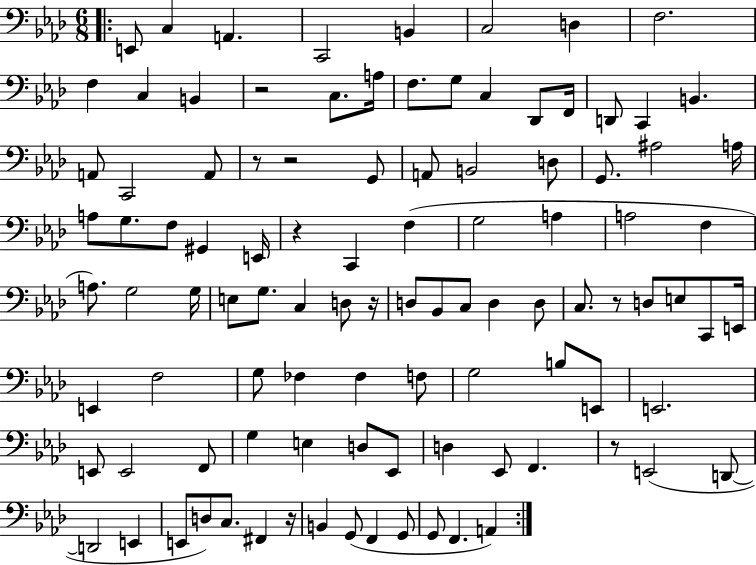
E2/e C3/q A2/q. C2/h B2/q C3/h D3/q F3/h. F3/q C3/q B2/q R/h C3/e. A3/s F3/e. G3/e C3/q Db2/e F2/s D2/e C2/q B2/q. A2/e C2/h A2/e R/e R/h G2/e A2/e B2/h D3/e G2/e. A#3/h A3/s A3/e G3/e. F3/e G#2/q E2/s R/q C2/q F3/q G3/h A3/q A3/h F3/q A3/e. G3/h G3/s E3/e G3/e. C3/q D3/e R/s D3/e Bb2/e C3/e D3/q D3/e C3/e. R/e D3/e E3/e C2/e E2/s E2/q F3/h G3/e Fb3/q Fb3/q F3/e G3/h B3/e E2/e E2/h. E2/e E2/h F2/e G3/q E3/q D3/e Eb2/e D3/q Eb2/e F2/q. R/e E2/h D2/e D2/h E2/q E2/e D3/e C3/e. F#2/q R/s B2/q G2/e F2/q G2/e G2/e F2/q. A2/q